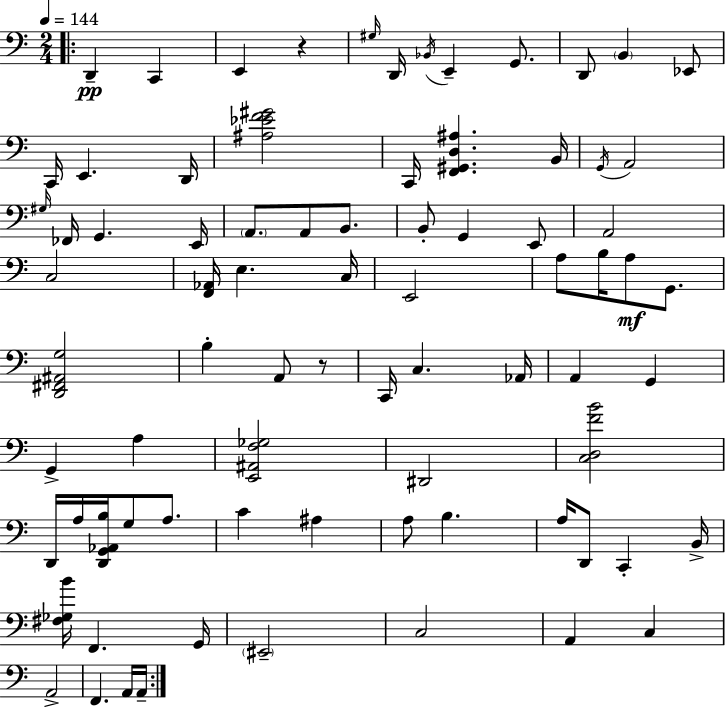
D2/q C2/q E2/q R/q {G#3/s} D2/s {Bb2/s} E2/q G2/e. D2/e B2/q Eb2/e C2/s E2/q. D2/s [A#3,Eb4,F4,G#4]/h C2/s [F2,G#2,D3,A#3]/q. B2/s {G2/s} A2/h {G#3/s} Fb2/s G2/q. E2/s A2/e. A2/e B2/e. B2/e G2/q E2/e A2/h C3/h [F2,Ab2]/s E3/q. C3/s E2/h A3/e B3/s A3/e G2/e. [D2,F#2,A#2,G3]/h B3/q A2/e R/e C2/s C3/q. Ab2/s A2/q G2/q G2/q A3/q [E2,A#2,F3,Gb3]/h D#2/h [C3,D3,F4,B4]/h D2/s A3/s [D2,G2,Ab2,B3]/s G3/e A3/e. C4/q A#3/q A3/e B3/q. A3/s D2/e C2/q B2/s [F#3,Gb3,B4]/s F2/q. G2/s E#2/h C3/h A2/q C3/q A2/h F2/q. A2/s A2/s